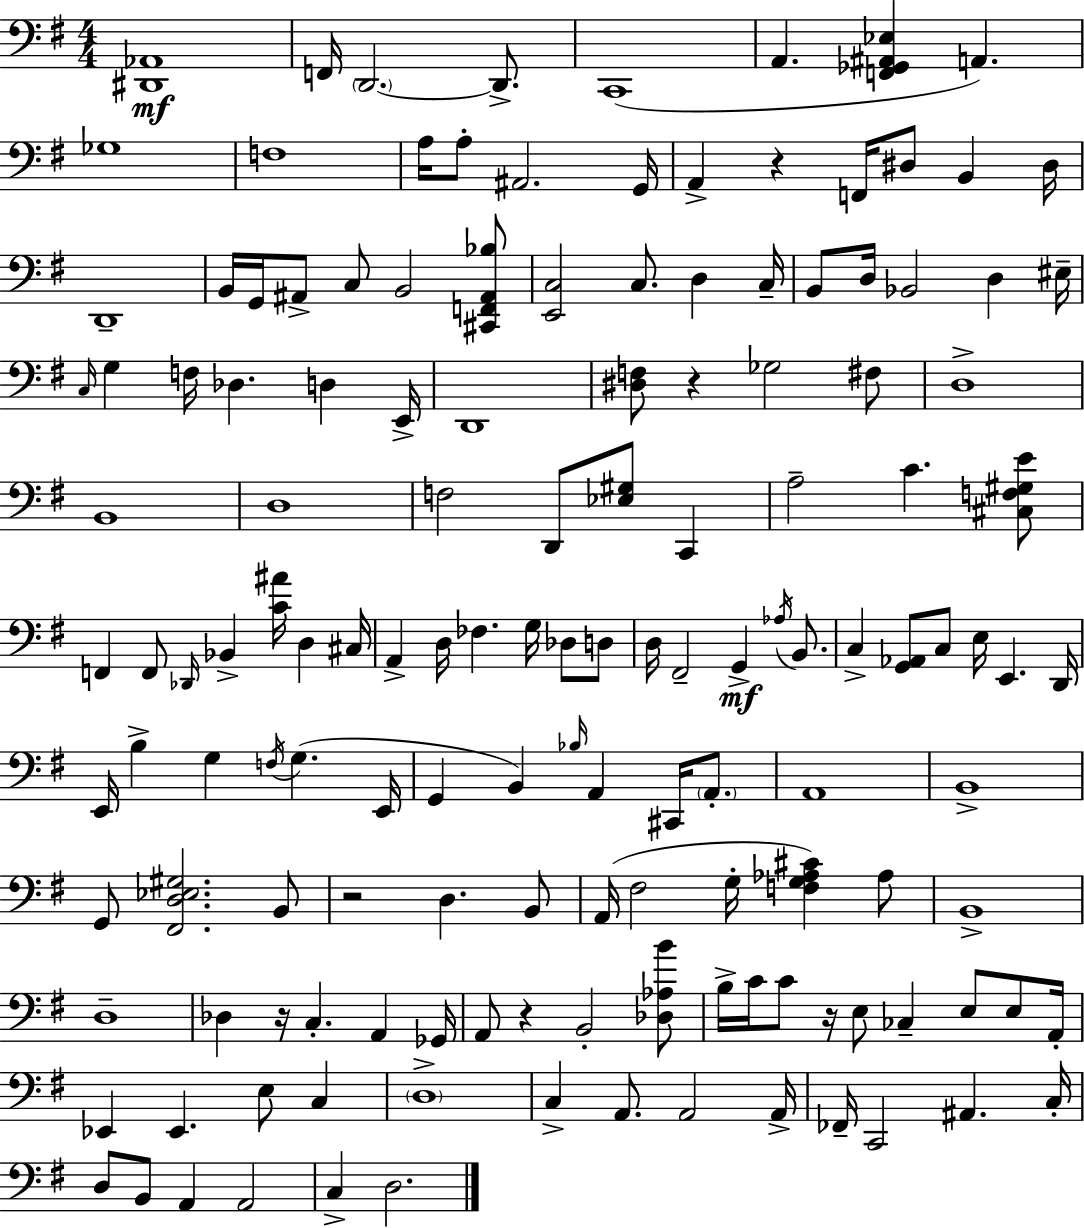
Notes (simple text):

[D#2,Ab2]/w F2/s D2/h. D2/e. C2/w A2/q. [F2,Gb2,A#2,Eb3]/q A2/q. Gb3/w F3/w A3/s A3/e A#2/h. G2/s A2/q R/q F2/s D#3/e B2/q D#3/s D2/w B2/s G2/s A#2/e C3/e B2/h [C#2,F2,A#2,Bb3]/e [E2,C3]/h C3/e. D3/q C3/s B2/e D3/s Bb2/h D3/q E#3/s {C3/s} G3/q F3/s Db3/q. D3/q E2/s D2/w [D#3,F3]/e R/q Gb3/h F#3/e D3/w B2/w D3/w F3/h D2/e [Eb3,G#3]/e C2/q A3/h C4/q. [C#3,F3,G#3,E4]/e F2/q F2/e {Db2/s} Bb2/q [C4,A#4]/s D3/q C#3/s A2/q D3/s Fb3/q. G3/s Db3/e D3/e D3/s F#2/h G2/q {Ab3/s} B2/e. C3/q [G2,Ab2]/e C3/e E3/s E2/q. D2/s E2/s B3/q G3/q {F3/s} G3/q. E2/s G2/q B2/q {Bb3/s} A2/q C#2/s A2/e. A2/w B2/w G2/e [F#2,D3,Eb3,G#3]/h. B2/e R/h D3/q. B2/e A2/s F#3/h G3/s [F3,G3,Ab3,C#4]/q Ab3/e B2/w D3/w Db3/q R/s C3/q. A2/q Gb2/s A2/e R/q B2/h [Db3,Ab3,B4]/e B3/s C4/s C4/e R/s E3/e Cb3/q E3/e E3/e A2/s Eb2/q Eb2/q. E3/e C3/q D3/w C3/q A2/e. A2/h A2/s Fb2/s C2/h A#2/q. C3/s D3/e B2/e A2/q A2/h C3/q D3/h.